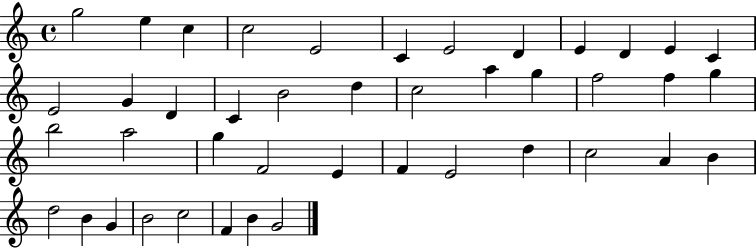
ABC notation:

X:1
T:
M:C
L:1/8
K:C
g4 e2 c2 | c4 E4 | C2 E4 D2 | E2 D2 E2 C2 |
E4 G2 D2 | C2 B4 d2 | c4 a2 g2 | f4 f2 g2 |
b4 a4 | g2 F4 E2 | F2 E4 d2 | c4 A2 B2 |
d4 B2 G2 | B4 c4 | F2 B2 G4 |]